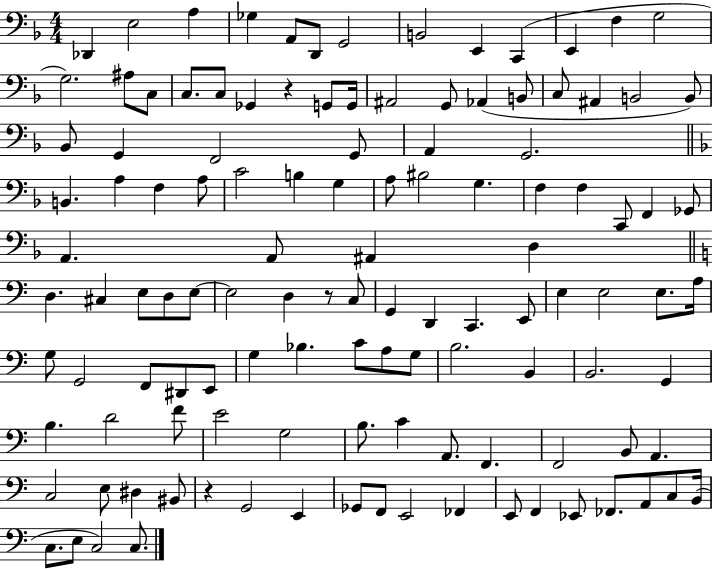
X:1
T:
M:4/4
L:1/8
K:F clef=bass
_D,,2 E,4 A,2 | _G,2 A,, D,, =G,,4 | =B,,4 E,,2 (C,,2 | E,,2 F,2 G,4 |
G,6) ^A, C, | C,3/2 C, _G,,2 z2 =G,, =G,,/2 | ^A,,4 G,, (_A,,2 =B,, | C, ^A,,2 =B,,4 =B,,) |
B,, G,,2 F,,4 G,, | A,,2 G,,6 ||
K:F clef=bass
=B,,3 A,2 F,2 A, | C4 =B,2 G,2 | A, ^B,4 G,3 | F,2 F,2 C,, F,,2 _G,, |
A,,3 A,, ^A,,2 D,2 ||
K:C clef=bass
D,3 ^C,2 E, D, E,- | E,4 D,2 z C, | G,,2 D,,2 C,,3 E,, | E,2 E,4 E,3/2 A,/2 |
G, G,,4 F,, ^D,, E,, | G,2 _B,3 C A, G, | B,6 B,,2 | B,,6 G,,2 |
B,3 D4 F | E4 G,4 | B,3/2 C2 A,,3/2 F,,3 | F,,4 B,, A,,3 |
C,4 E, ^D,2 ^B,, | z2 G,,4 E,,2 | _G,, F,, E,,4 _F,,2 | E,, F,,2 _E,, _F,,3/2 A,, C, (B,,/2 |
C,3/2 E, C,4) C,3/2 |]